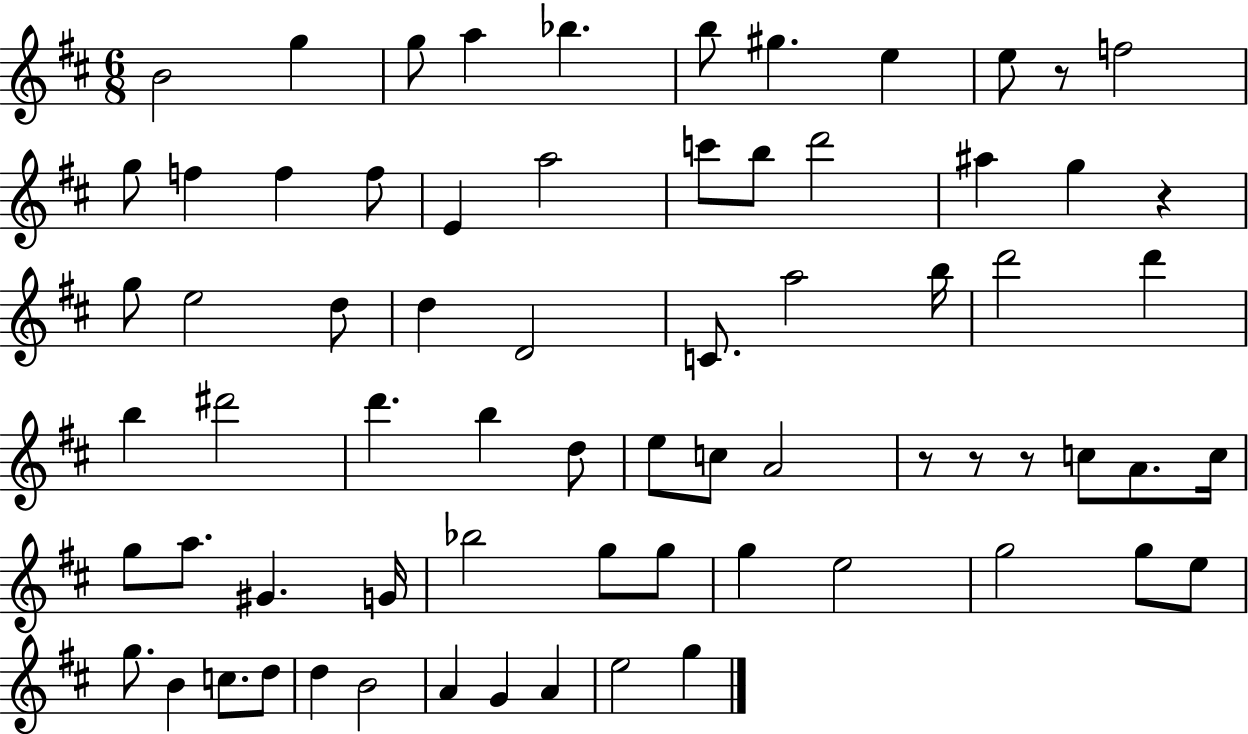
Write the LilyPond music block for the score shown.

{
  \clef treble
  \numericTimeSignature
  \time 6/8
  \key d \major
  b'2 g''4 | g''8 a''4 bes''4. | b''8 gis''4. e''4 | e''8 r8 f''2 | \break g''8 f''4 f''4 f''8 | e'4 a''2 | c'''8 b''8 d'''2 | ais''4 g''4 r4 | \break g''8 e''2 d''8 | d''4 d'2 | c'8. a''2 b''16 | d'''2 d'''4 | \break b''4 dis'''2 | d'''4. b''4 d''8 | e''8 c''8 a'2 | r8 r8 r8 c''8 a'8. c''16 | \break g''8 a''8. gis'4. g'16 | bes''2 g''8 g''8 | g''4 e''2 | g''2 g''8 e''8 | \break g''8. b'4 c''8. d''8 | d''4 b'2 | a'4 g'4 a'4 | e''2 g''4 | \break \bar "|."
}